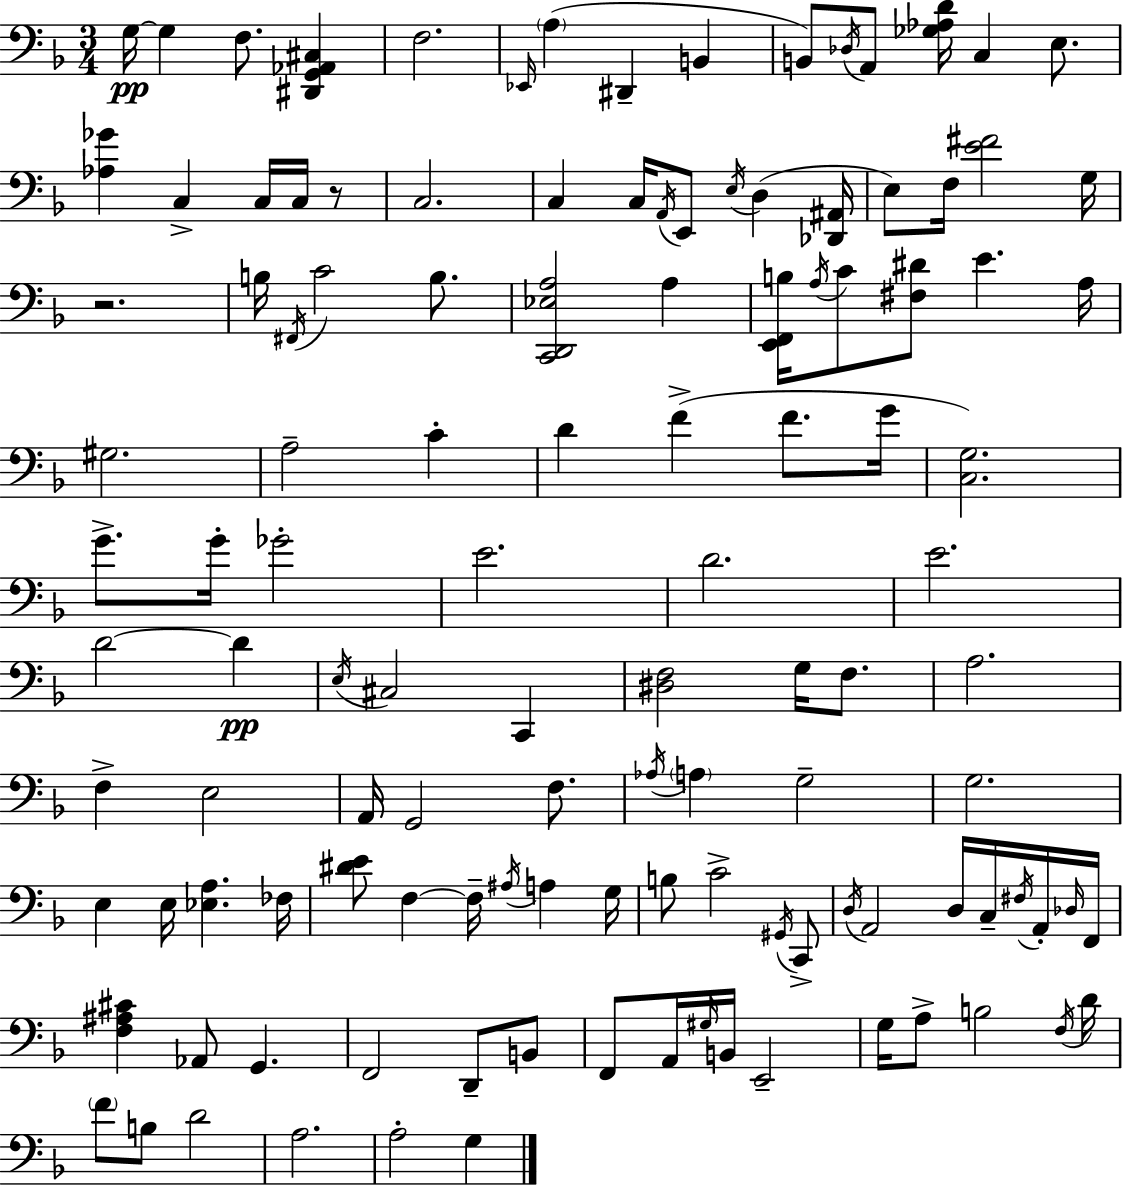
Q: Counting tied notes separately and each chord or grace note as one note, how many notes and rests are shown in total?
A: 121